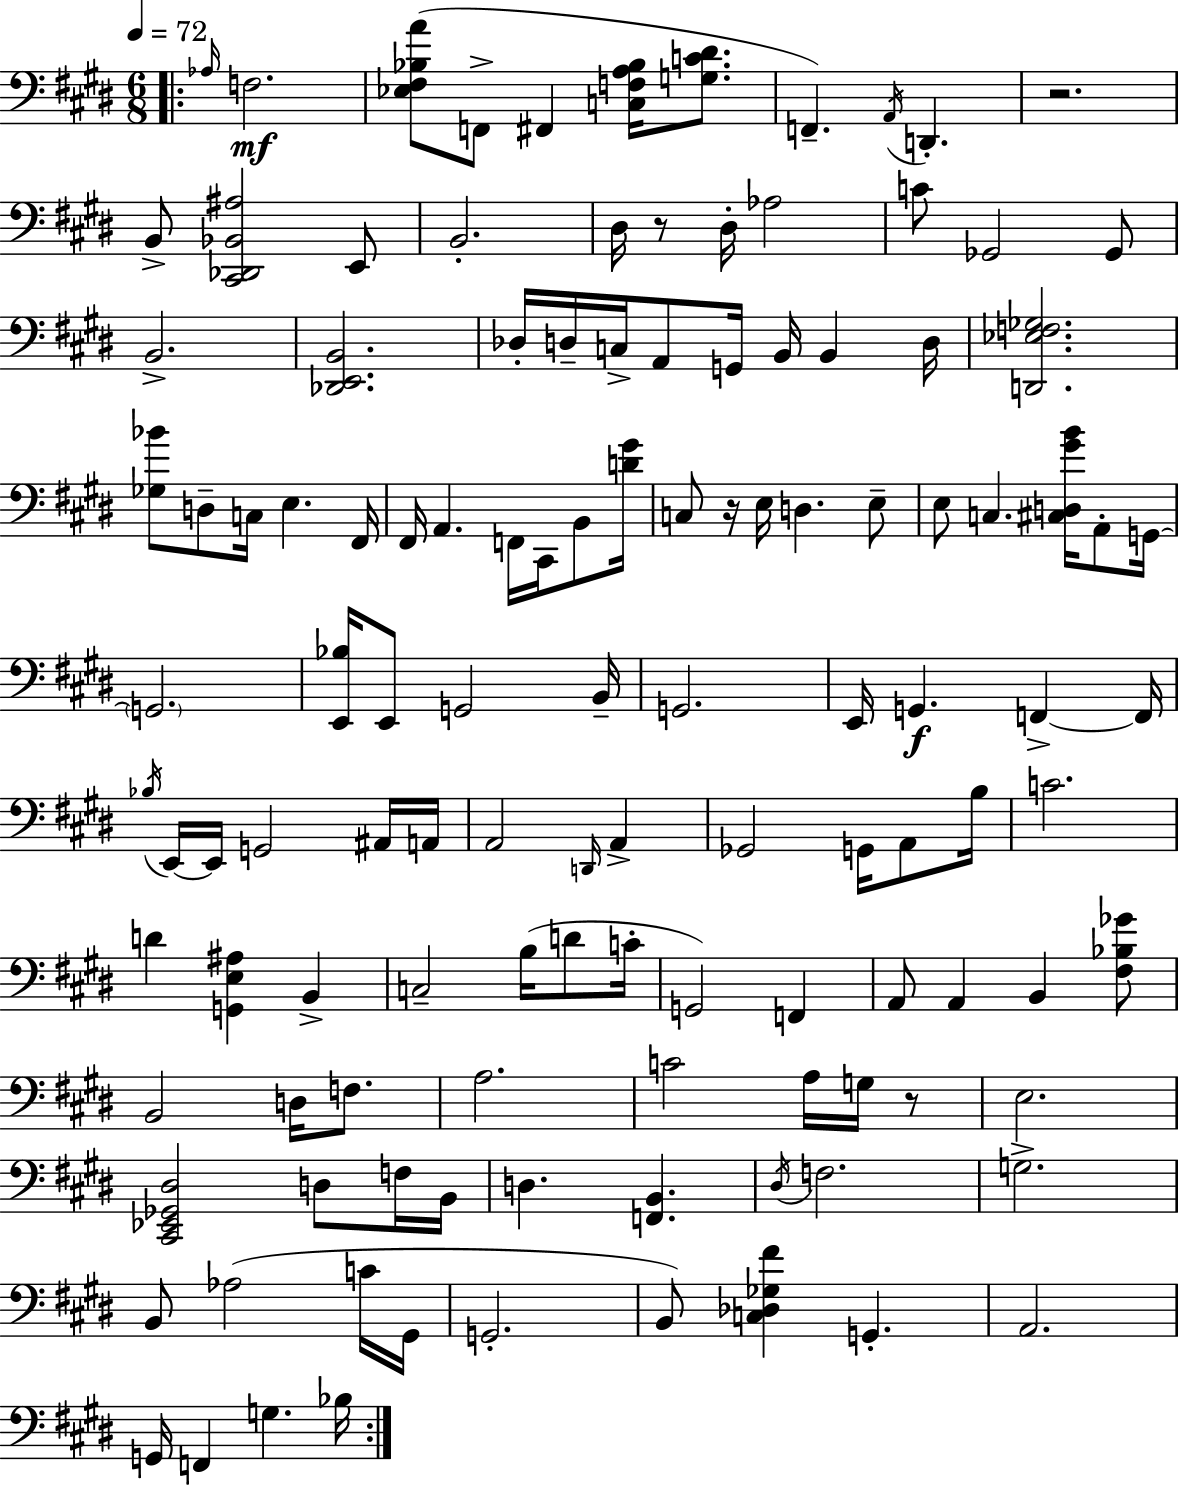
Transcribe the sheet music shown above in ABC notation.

X:1
T:
M:6/8
L:1/8
Q:1/4=72
K:E clef=bass
|: {_A,/2} !mf!=F,6 | ([_E,F,_B,A] !accent!=F,, ^F,,2 [=C,=F,A,_B,]/2 [=G,=CD]3/2 | !tenuto!=F,,3) {/A,,/2} .=D,,3 | z6 |
!accent!B,, [C,,_D,,_B,,^A,]4 E,, | .B,,6 | D,/2 z .D,/2 _A,4 | =C _G,,4 _G,, |
!accent!B,,6 | [_D,,E,,B,,]6 | ._D,/2 !tenuto!=D,/2 !accent!=C,/2 A,, =G,,/2 B,,/2 B,,2 =D,/2 | [=D,,_E,=F,_G,]6 |
[_G,_B] !tenuto!=D, =C,/2 E,3 F,,/2 | F,,/2 A,,3 =F,,/2 C,,/2 B,, [=DG]/2 | =C, z/2 E,/2 =D,3 !tenuto!E, | E, =C,3 [^C,=D,GB]/2 .A,, =G,,/2- |
=G,,6 | [E,,_B,]/2 E,, =G,,4 !tenuto!=B,,/2 | =G,,6 | E,,/2 !f!=G,,3 !accent!=F,,2- =F,,/2 |
{/_B,/2} E,,/2- E,,/2 =G,,4 ^A,,/2 =A,,/2 | A,,4 {=D,,/2} !accent!A,,2 | _G,,4 =G,,/2 A,, B,/2 | =C6 |
=D2 [=G,,E,^A,]2 !accent!B,,2 | !tenuto!=C,4 (B,/2 =D .=C/2 | =G,,4) =F,,2 | A,, A,,2 B,,2 [F,_B,_G] |
B,,4 =D,/2 =F,3/2 | A,6 | =C4 A,/2 =G,/2 z | E,6 |
[C,,_E,,_G,,D,]4 =D, =F,/2 B,,/2 | =D,3 [=F,,B,,]3 | {/D,/2} =F,6 | !accent!=G,6 |
B,, (_A,4 =C/2 G,,/2 | .=G,,6 | B,,) [=C,_D,_G,F]2 .=G,,3 | A,,6 |
=G,,/2 =F,,2 =G,3 _B,/2 :|